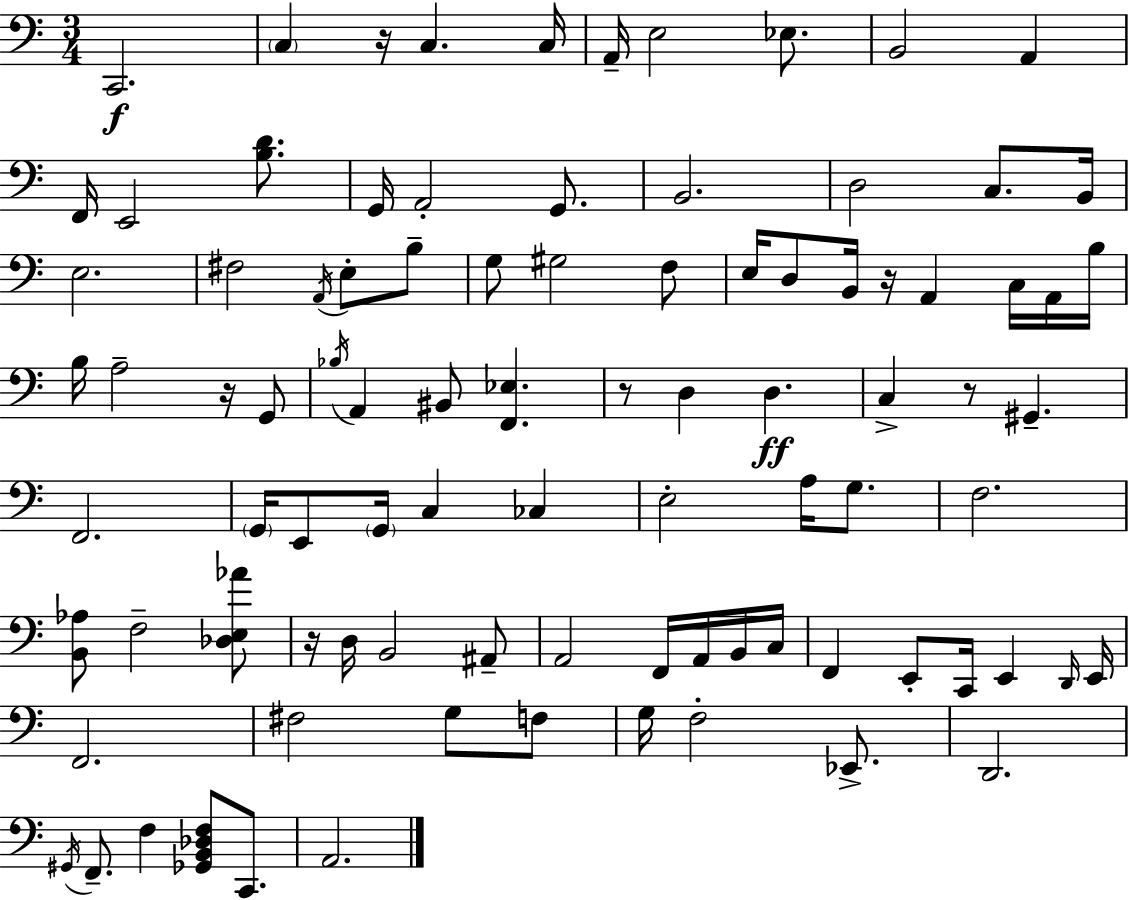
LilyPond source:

{
  \clef bass
  \numericTimeSignature
  \time 3/4
  \key a \minor
  c,2.\f | \parenthesize c4 r16 c4. c16 | a,16-- e2 ees8. | b,2 a,4 | \break f,16 e,2 <b d'>8. | g,16 a,2-. g,8. | b,2. | d2 c8. b,16 | \break e2. | fis2 \acciaccatura { a,16 } e8-. b8-- | g8 gis2 f8 | e16 d8 b,16 r16 a,4 c16 a,16 b16 | \break b16 a2-- r16 g,8 | \acciaccatura { bes16 } a,4 bis,8 <f, ees>4. | r8 d4 d4.\ff | c4-> r8 gis,4.-- | \break f,2. | \parenthesize g,16 e,8 \parenthesize g,16 c4 ces4 | e2-. a16 g8. | f2. | \break <b, aes>8 f2-- <des e aes'>8 | r16 d16 b,2 ais,8-- | a,2 f,16 a,16 b,16 c16 | f,4 e,8-. c,16 e,4 \grace { d,16 } e,16 | \break f,2. | fis2 g8 f8 | g16 f2-. ees,8.-> | d,2. | \break \acciaccatura { gis,16 } f,8.-- f4 <ges, b, des f>8 c,8. | a,2. | \bar "|."
}